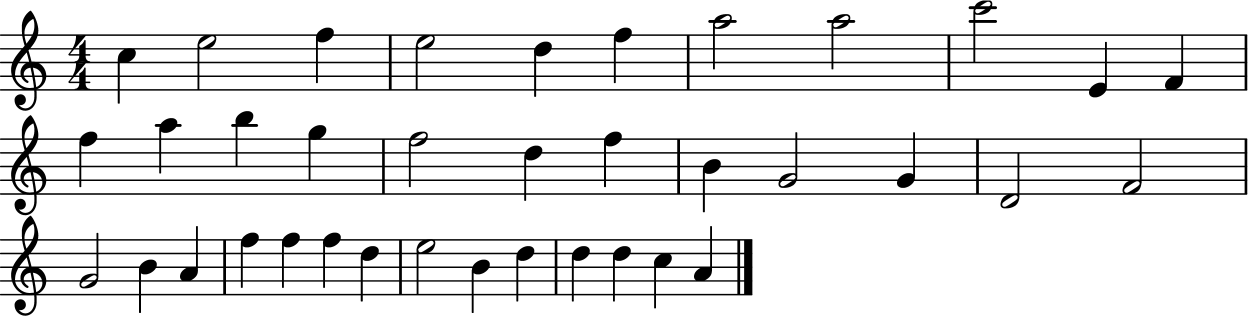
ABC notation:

X:1
T:
M:4/4
L:1/8
K:C
c2 e4 f2 | e4 d2 f2 | a4 a4 | c'4 E2 F2 |
f2 a2 b2 g2 | f4 d2 f2 | B2 G4 G2 | D4 F4 |
G4 B2 A2 | f2 f2 f2 d2 | e4 B2 d2 | d2 d2 c2 A2 |]